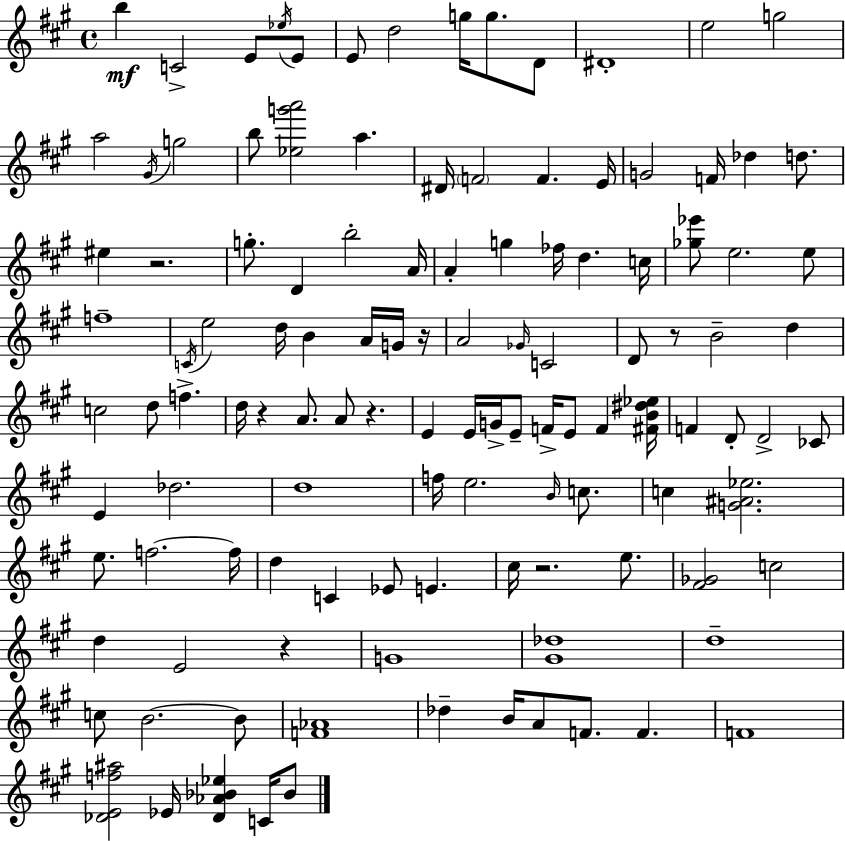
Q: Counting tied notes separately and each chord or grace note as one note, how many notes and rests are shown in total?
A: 118